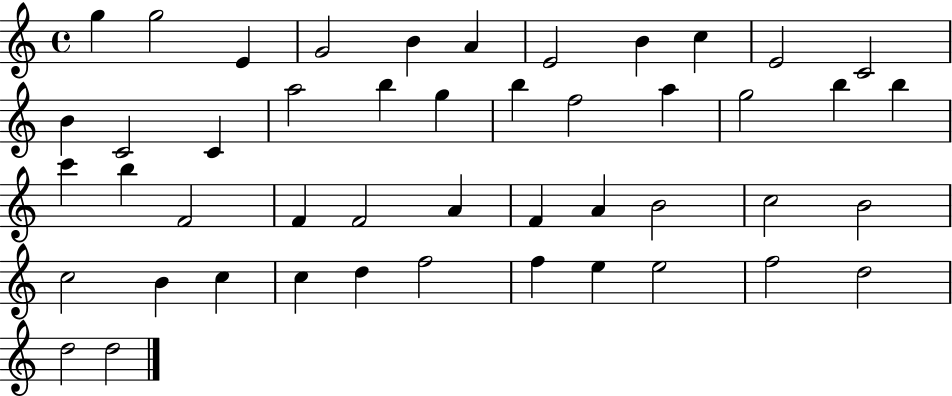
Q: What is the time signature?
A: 4/4